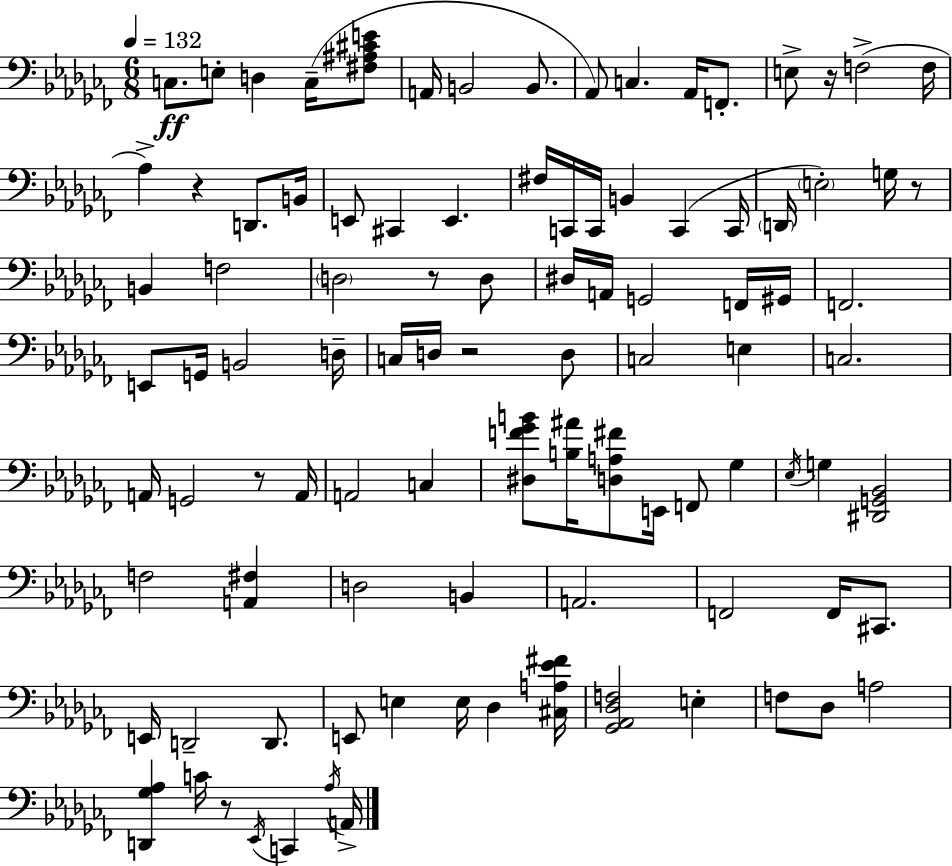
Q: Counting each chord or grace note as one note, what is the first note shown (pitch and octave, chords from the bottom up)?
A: C3